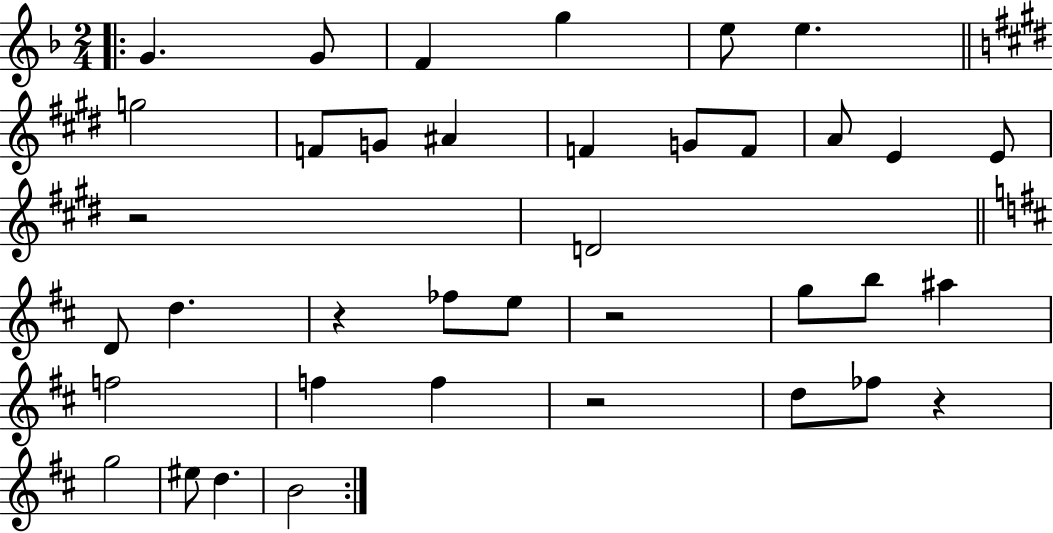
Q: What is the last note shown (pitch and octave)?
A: B4